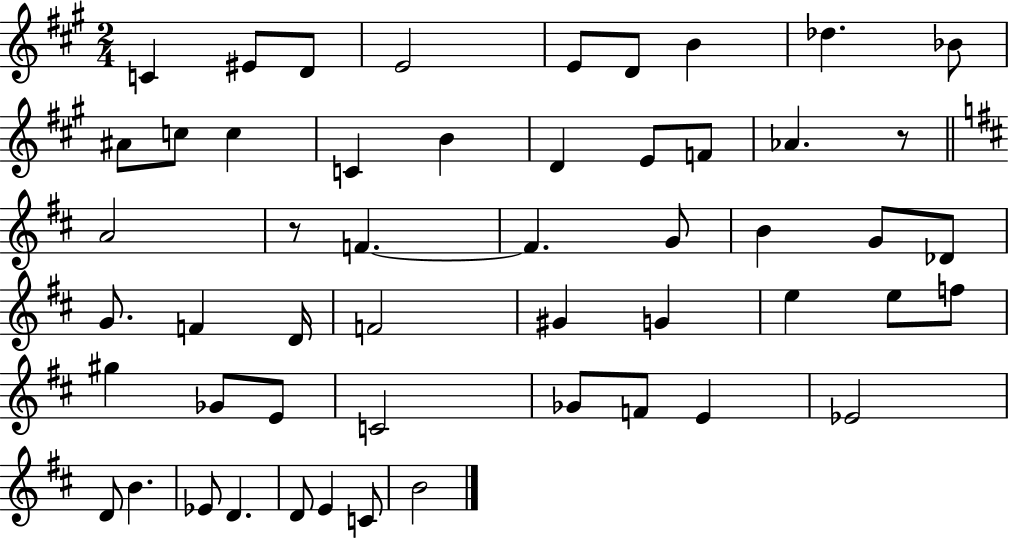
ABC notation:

X:1
T:
M:2/4
L:1/8
K:A
=C2 ^E D | E4 | E D B2 | _d3 _B |
^A =c =c2 | =C2 B2 | D2 E =F | _A3 z ||
K:D
A4 | z =F3- | =F3 G | B2 G _D |
G3/2 =F2 D/2 | =F4 | ^G2 =G2 | e2 e =f |
^g2 _G E | =C4 | _G =F E2 | _E4 |
D B3 | _E D3 | D E2 =C | B4 |]